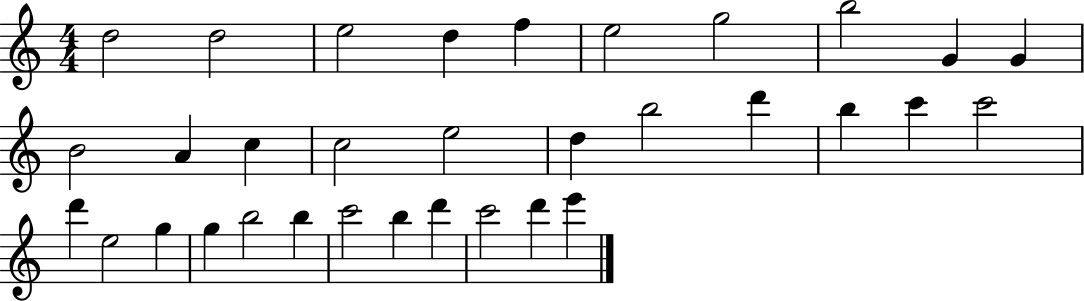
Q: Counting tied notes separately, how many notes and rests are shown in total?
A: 33